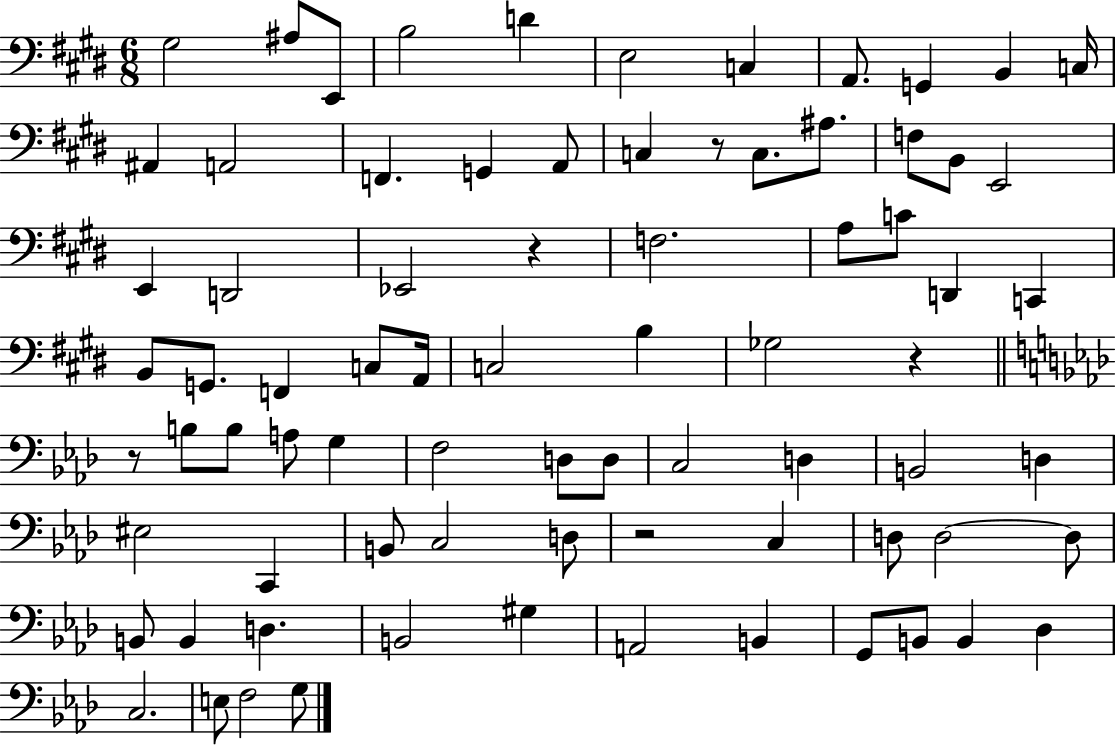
{
  \clef bass
  \numericTimeSignature
  \time 6/8
  \key e \major
  gis2 ais8 e,8 | b2 d'4 | e2 c4 | a,8. g,4 b,4 c16 | \break ais,4 a,2 | f,4. g,4 a,8 | c4 r8 c8. ais8. | f8 b,8 e,2 | \break e,4 d,2 | ees,2 r4 | f2. | a8 c'8 d,4 c,4 | \break b,8 g,8. f,4 c8 a,16 | c2 b4 | ges2 r4 | \bar "||" \break \key f \minor r8 b8 b8 a8 g4 | f2 d8 d8 | c2 d4 | b,2 d4 | \break eis2 c,4 | b,8 c2 d8 | r2 c4 | d8 d2~ d8 | \break b,8 b,4 d4. | b,2 gis4 | a,2 b,4 | g,8 b,8 b,4 des4 | \break c2. | e8 f2 g8 | \bar "|."
}